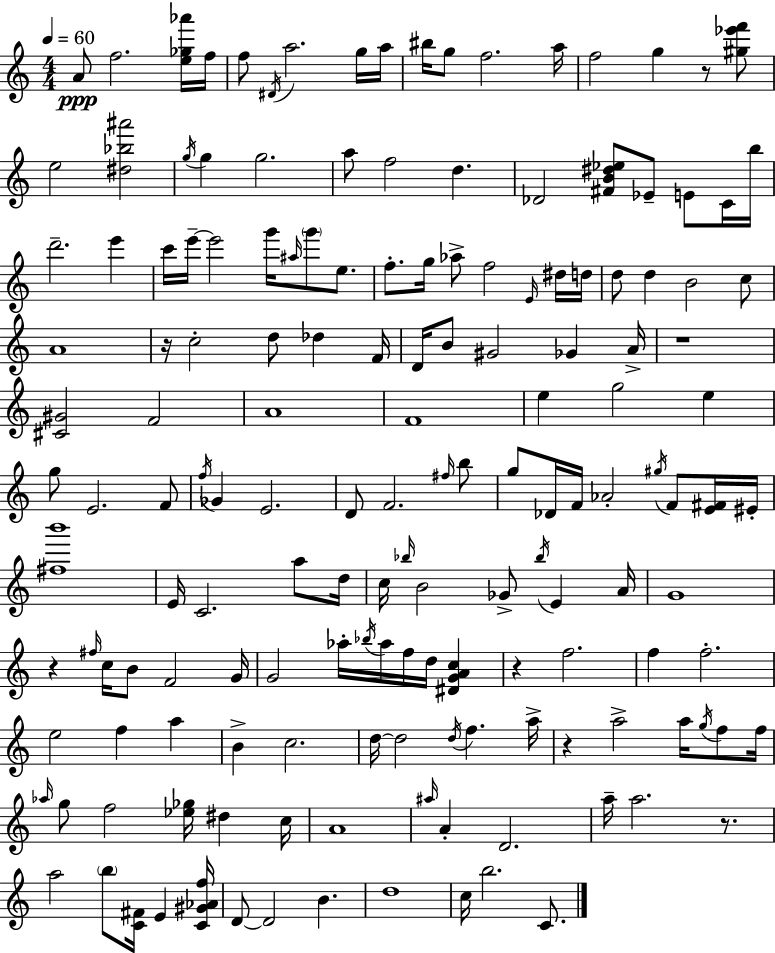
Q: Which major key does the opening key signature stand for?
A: C major